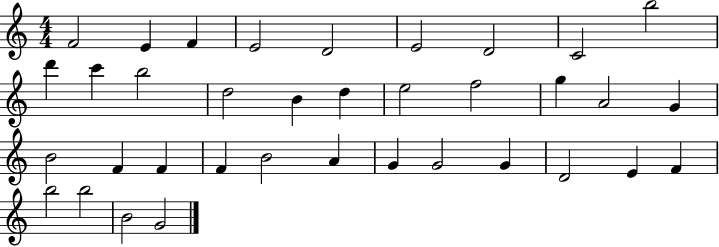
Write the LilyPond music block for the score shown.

{
  \clef treble
  \numericTimeSignature
  \time 4/4
  \key c \major
  f'2 e'4 f'4 | e'2 d'2 | e'2 d'2 | c'2 b''2 | \break d'''4 c'''4 b''2 | d''2 b'4 d''4 | e''2 f''2 | g''4 a'2 g'4 | \break b'2 f'4 f'4 | f'4 b'2 a'4 | g'4 g'2 g'4 | d'2 e'4 f'4 | \break b''2 b''2 | b'2 g'2 | \bar "|."
}